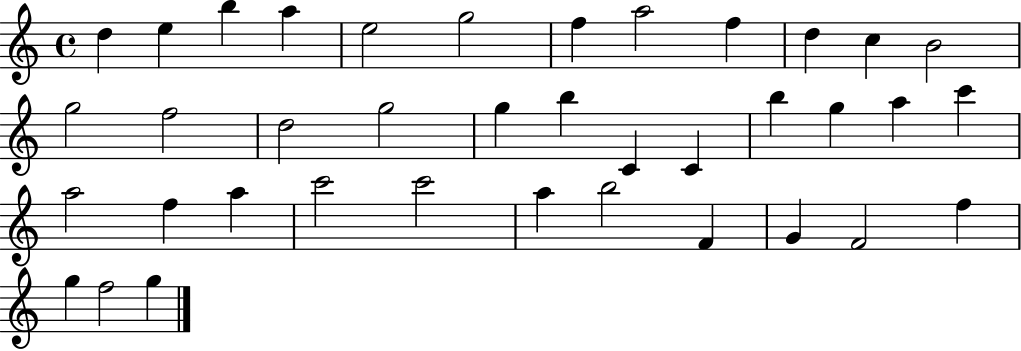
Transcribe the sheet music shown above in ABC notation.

X:1
T:
M:C
L:1/8
K:C
d2 e2 b2 a2 | e4 g4 | f2 a4 f2 | d2 c2 B4 |
g4 f4 | d4 g4 | g2 b2 C2 C2 | b2 g2 a2 c'2 |
a4 f2 a2 | c'4 c'4 | a2 b4 F2 | G2 F4 f2 |
g2 f4 g2 |]